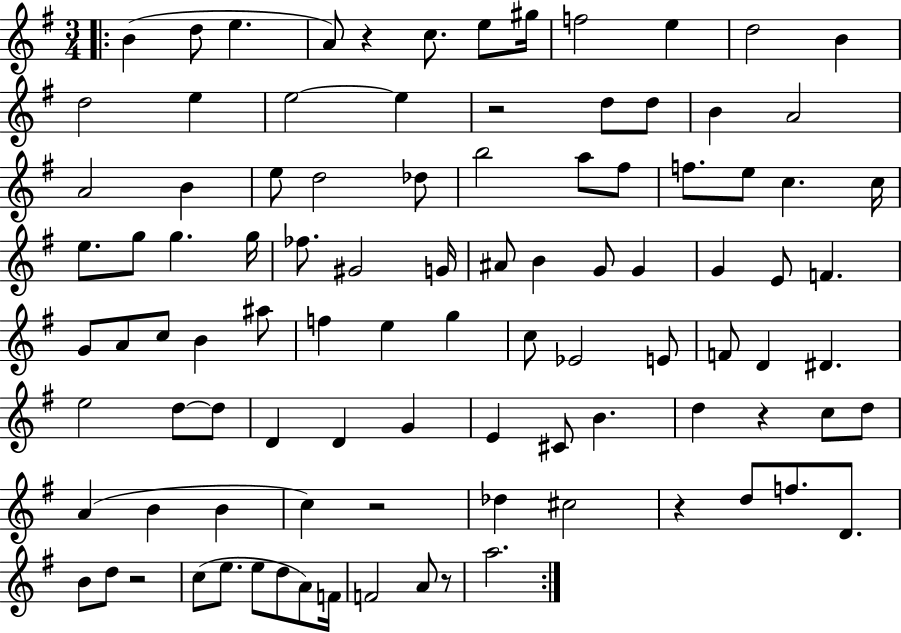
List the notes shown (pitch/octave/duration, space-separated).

B4/q D5/e E5/q. A4/e R/q C5/e. E5/e G#5/s F5/h E5/q D5/h B4/q D5/h E5/q E5/h E5/q R/h D5/e D5/e B4/q A4/h A4/h B4/q E5/e D5/h Db5/e B5/h A5/e F#5/e F5/e. E5/e C5/q. C5/s E5/e. G5/e G5/q. G5/s Fb5/e. G#4/h G4/s A#4/e B4/q G4/e G4/q G4/q E4/e F4/q. G4/e A4/e C5/e B4/q A#5/e F5/q E5/q G5/q C5/e Eb4/h E4/e F4/e D4/q D#4/q. E5/h D5/e D5/e D4/q D4/q G4/q E4/q C#4/e B4/q. D5/q R/q C5/e D5/e A4/q B4/q B4/q C5/q R/h Db5/q C#5/h R/q D5/e F5/e. D4/e. B4/e D5/e R/h C5/e E5/e. E5/e D5/e A4/e F4/s F4/h A4/e R/e A5/h.